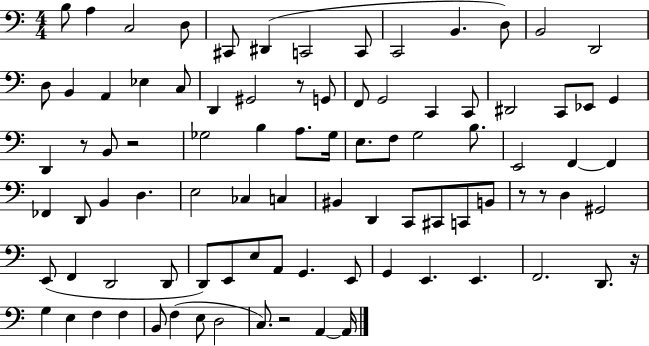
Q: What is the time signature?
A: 4/4